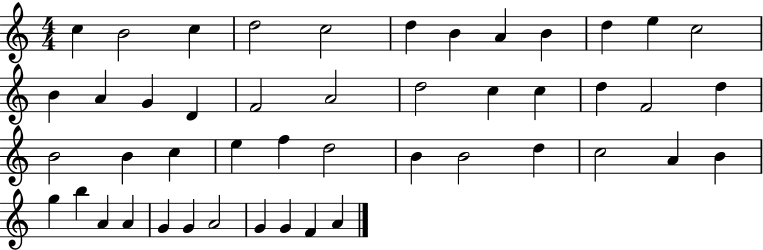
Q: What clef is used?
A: treble